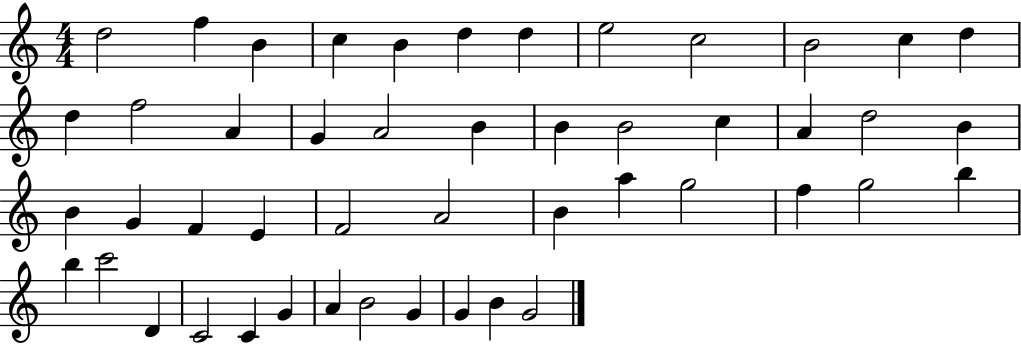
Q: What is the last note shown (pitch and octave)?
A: G4